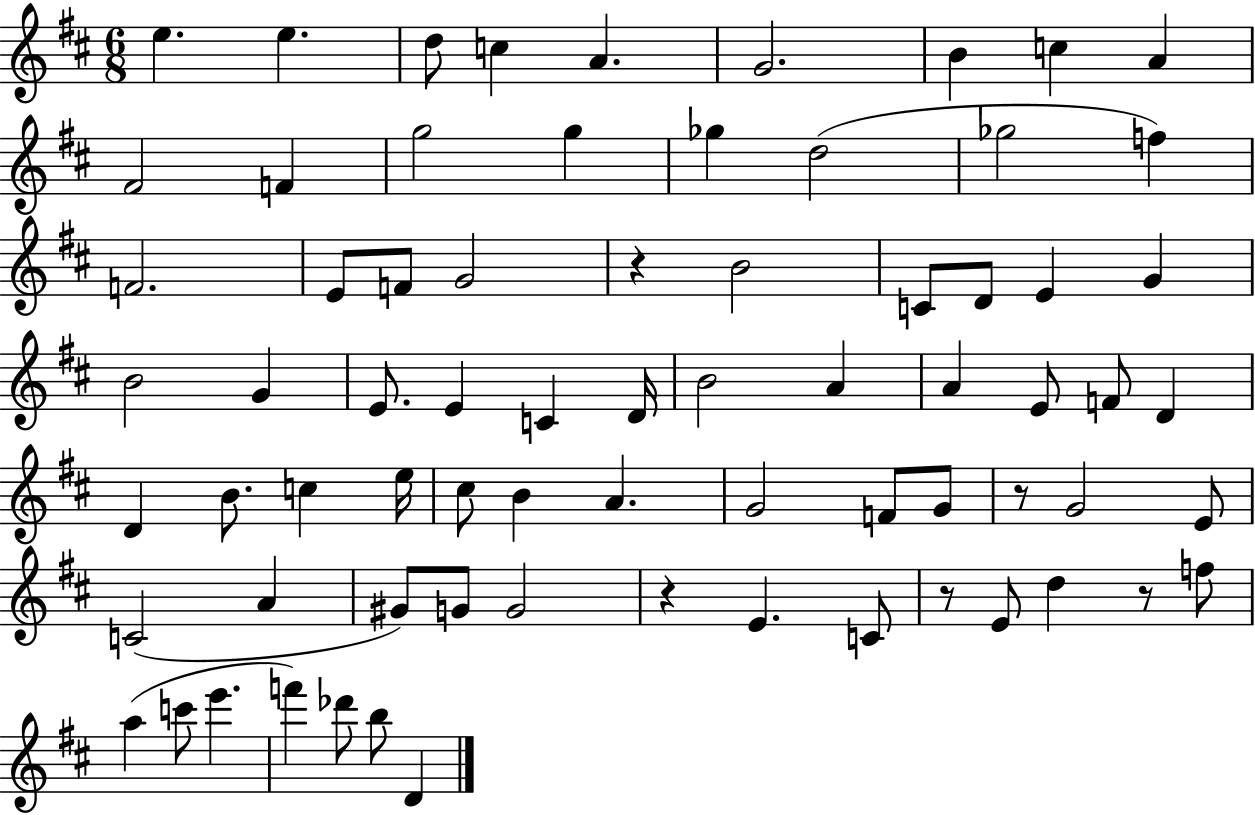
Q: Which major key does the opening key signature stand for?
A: D major